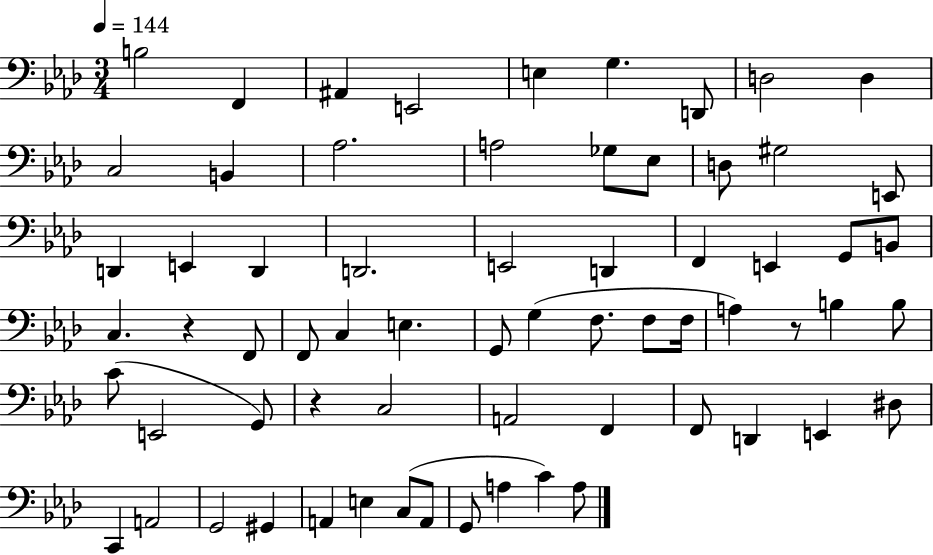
B3/h F2/q A#2/q E2/h E3/q G3/q. D2/e D3/h D3/q C3/h B2/q Ab3/h. A3/h Gb3/e Eb3/e D3/e G#3/h E2/e D2/q E2/q D2/q D2/h. E2/h D2/q F2/q E2/q G2/e B2/e C3/q. R/q F2/e F2/e C3/q E3/q. G2/e G3/q F3/e. F3/e F3/s A3/q R/e B3/q B3/e C4/e E2/h G2/e R/q C3/h A2/h F2/q F2/e D2/q E2/q D#3/e C2/q A2/h G2/h G#2/q A2/q E3/q C3/e A2/e G2/e A3/q C4/q A3/e